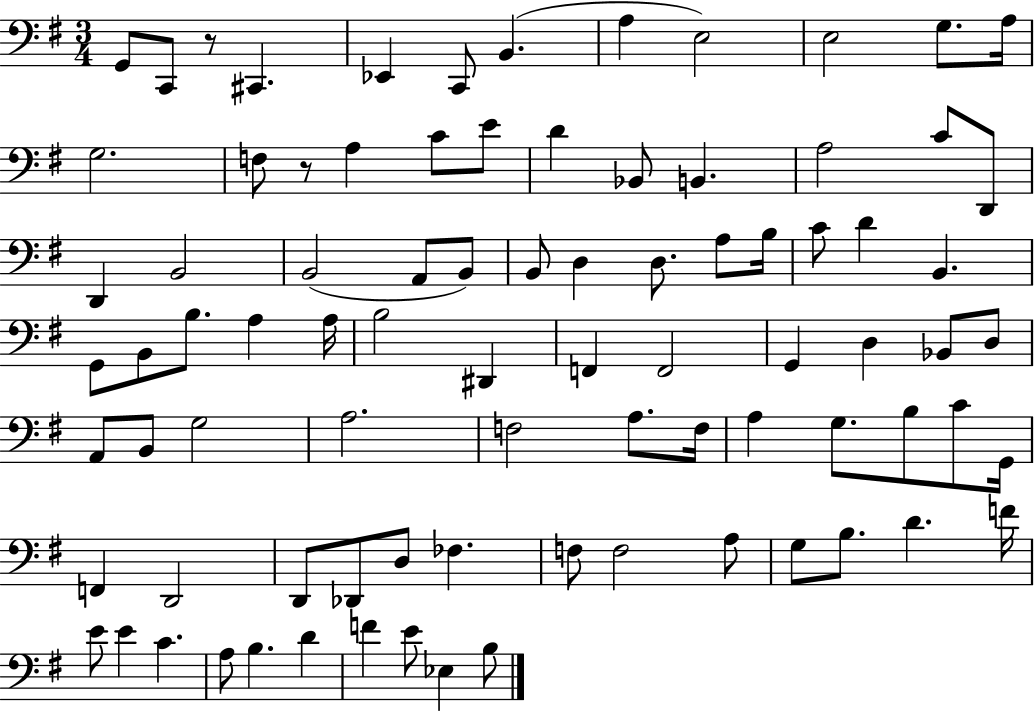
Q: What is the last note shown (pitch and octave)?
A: B3